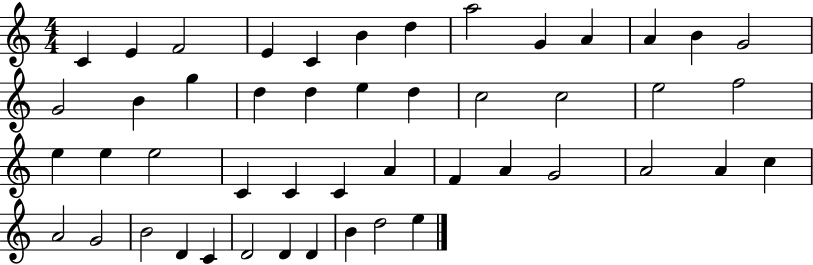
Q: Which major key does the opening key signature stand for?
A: C major